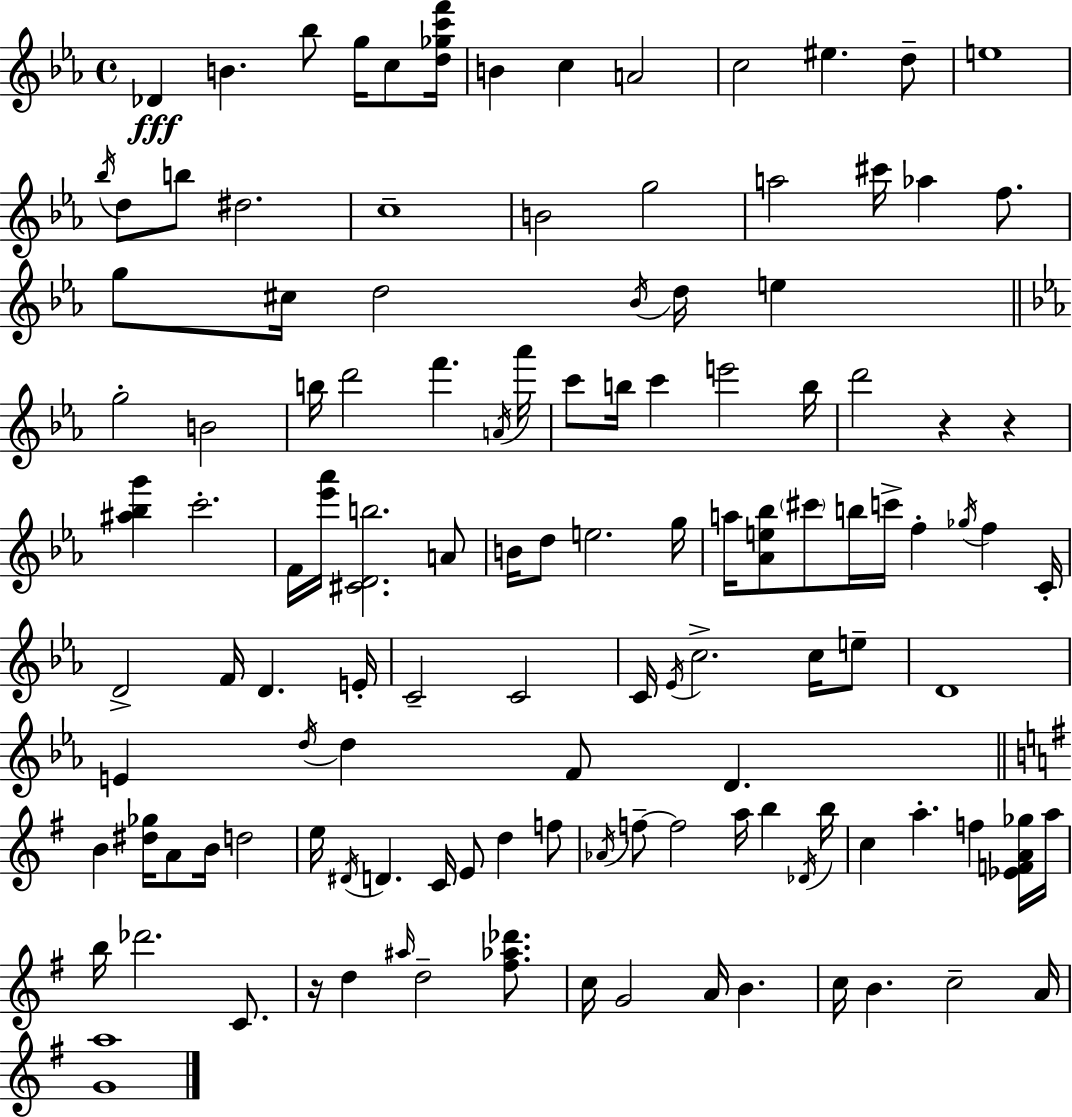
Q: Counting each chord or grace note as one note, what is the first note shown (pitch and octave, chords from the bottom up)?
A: Db4